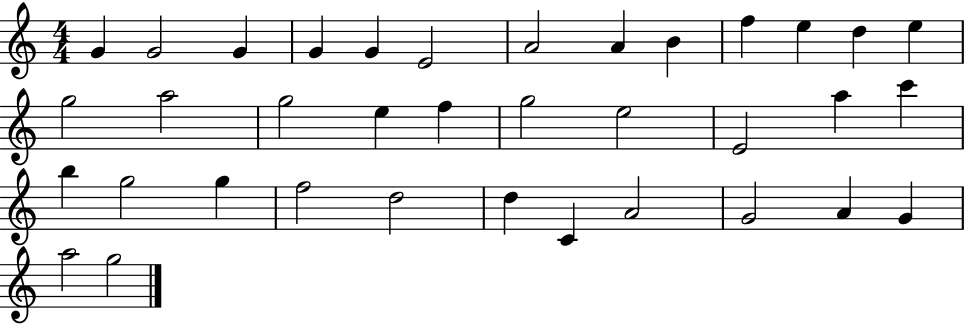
G4/q G4/h G4/q G4/q G4/q E4/h A4/h A4/q B4/q F5/q E5/q D5/q E5/q G5/h A5/h G5/h E5/q F5/q G5/h E5/h E4/h A5/q C6/q B5/q G5/h G5/q F5/h D5/h D5/q C4/q A4/h G4/h A4/q G4/q A5/h G5/h